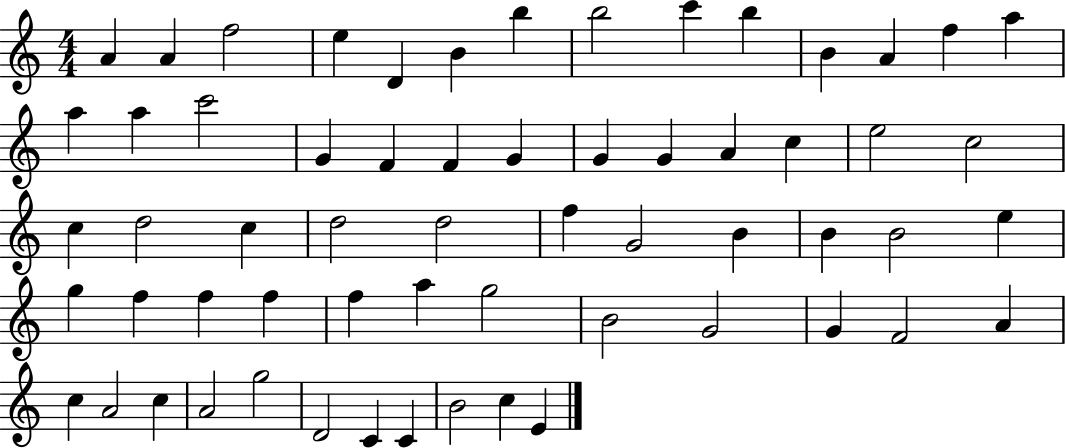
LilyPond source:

{
  \clef treble
  \numericTimeSignature
  \time 4/4
  \key c \major
  a'4 a'4 f''2 | e''4 d'4 b'4 b''4 | b''2 c'''4 b''4 | b'4 a'4 f''4 a''4 | \break a''4 a''4 c'''2 | g'4 f'4 f'4 g'4 | g'4 g'4 a'4 c''4 | e''2 c''2 | \break c''4 d''2 c''4 | d''2 d''2 | f''4 g'2 b'4 | b'4 b'2 e''4 | \break g''4 f''4 f''4 f''4 | f''4 a''4 g''2 | b'2 g'2 | g'4 f'2 a'4 | \break c''4 a'2 c''4 | a'2 g''2 | d'2 c'4 c'4 | b'2 c''4 e'4 | \break \bar "|."
}